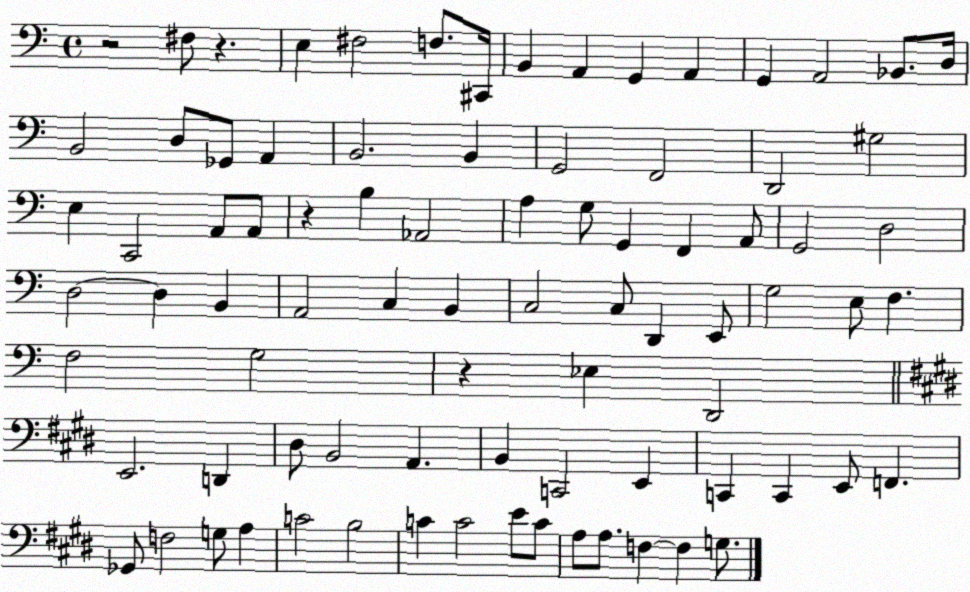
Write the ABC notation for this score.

X:1
T:
M:C
L:1/8
K:C clef=bass
z4 ^F, z3 | E,2 ^F,4 =F,3/2 ^C,,/2 | B,,2 A,,2 G,,2 A,,2 | G,,2 A,,4 _B,,3/2 D,/2 |
B,,4 D, _G,, A,,2 | B,,6 B,,2 | G,,4 F,,4 | D,,4 ^G,4 |
E,2 C,,4 A,, A,, | z2 B,2 _A,,4 | A,2 G, G,,2 F,,2 A,, | G,,4 D,4 |
D,4- D,2 B,,2 | A,,4 C,2 B,,2 | C,4 C, D,,2 E,, | G,4 E, F,3 |
F,4 G,4 | z2 _E,2 D,,4 ||
K:E clef=bass
E,,6 =D,,2 | D, B,,4 A,,3 | B,,2 =C,,4 E,,2 | =C,,2 =C,,2 E,, =F,,3 |
_G,, =F,4 =G, A,2 | =C4 B,4 | =C2 =C4 E =C | A, A,3/2 =F,2- =F,2 =G,3/2 |]